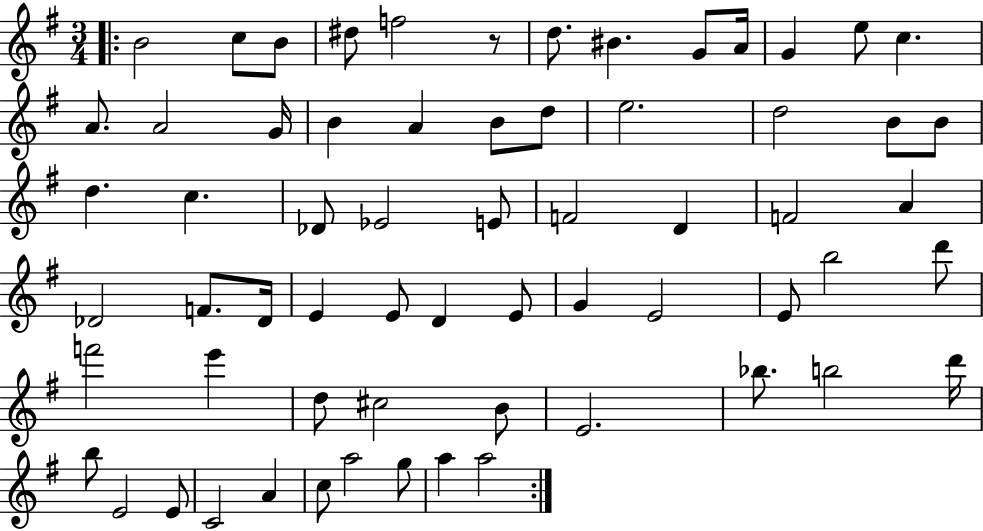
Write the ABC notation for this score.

X:1
T:
M:3/4
L:1/8
K:G
|: B4 c B | ^d =f4 z | d3/2 ^B3 G A/2 | G2 e c3 |
A3/2 A4 G/2 | B2 A2 B d | e6 | d4 B B |
d3 c3 | _D _E4 =E | =F4 D2 | =F4 A2 |
_D4 =F3/2 _D/2 | E2 E D2 E | G2 E4 | E b4 d' |
=f'4 e'2 | d ^c4 B | E6 | _b3/2 =b4 d'/2 |
b E4 E | C4 A2 | c a4 g | a2 a4 :|